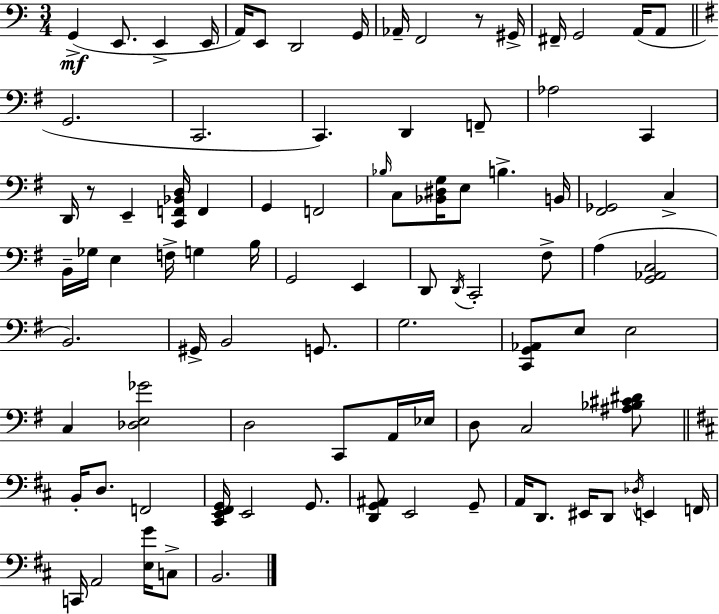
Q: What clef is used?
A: bass